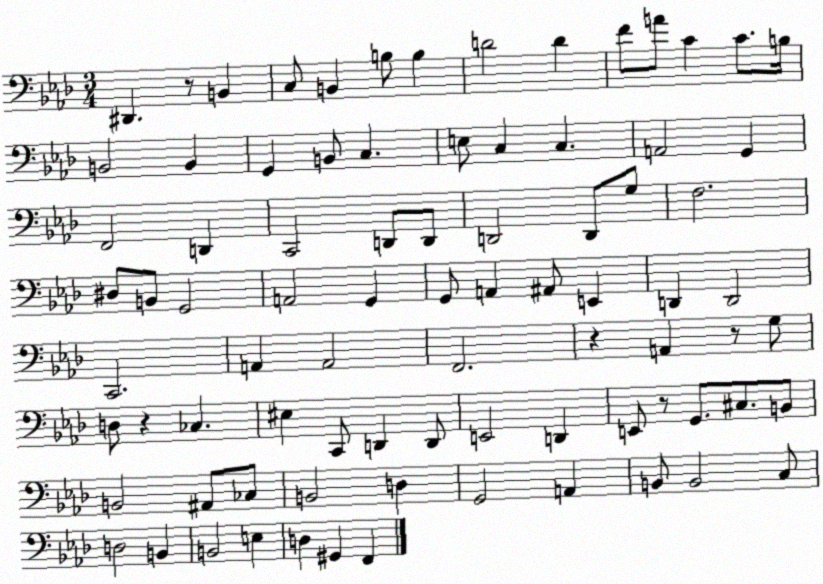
X:1
T:
M:3/4
L:1/8
K:Ab clef=bass
^D,,3 z =B,,2 | C, =B,,2 =B, =B,2 | =D4 =D2 | F =A C2 C3/2 =B,/2 |
=B,,4 =B,,2 | G,,2 =B,, C,3 | =E, C,2 C,3 | =A,,4 G,,2 |
F,,4 =D,,2 | C,,4 =D,, =D,, | =D,,4 =D,, G, | F,6 |
^D, =B,, G,,4 | =A,,4 G,,2 | G,, =A,,2 ^A,, =E,,2 | =D,,2 =D,,4 |
C,,6 | =A,,2 =A,,4 | F,,6 | z2 =A,,2 z G, |
=D, z2 _C,3 | ^E,2 C,, =D,,2 =D,, | =E,,4 =D,,2 | =E,, z G,,3/2 ^C,3/2 =B,, |
=B,,4 ^A,, _C, | =B,,4 =D,2 | G,,4 =A,,2 | =B,, =B,,4 C, |
=D,4 =B,,2 | =B,,4 =E,2 | =D,2 ^G,,2 F,,2 |]